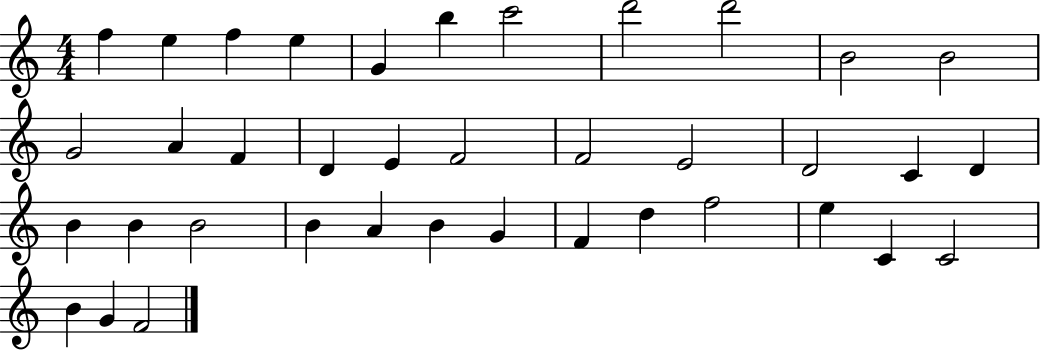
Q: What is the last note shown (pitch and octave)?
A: F4